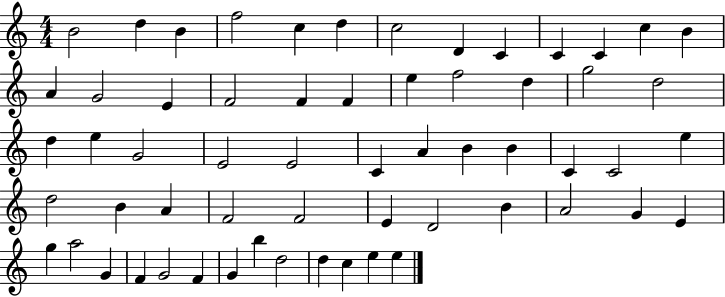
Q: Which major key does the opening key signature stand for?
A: C major